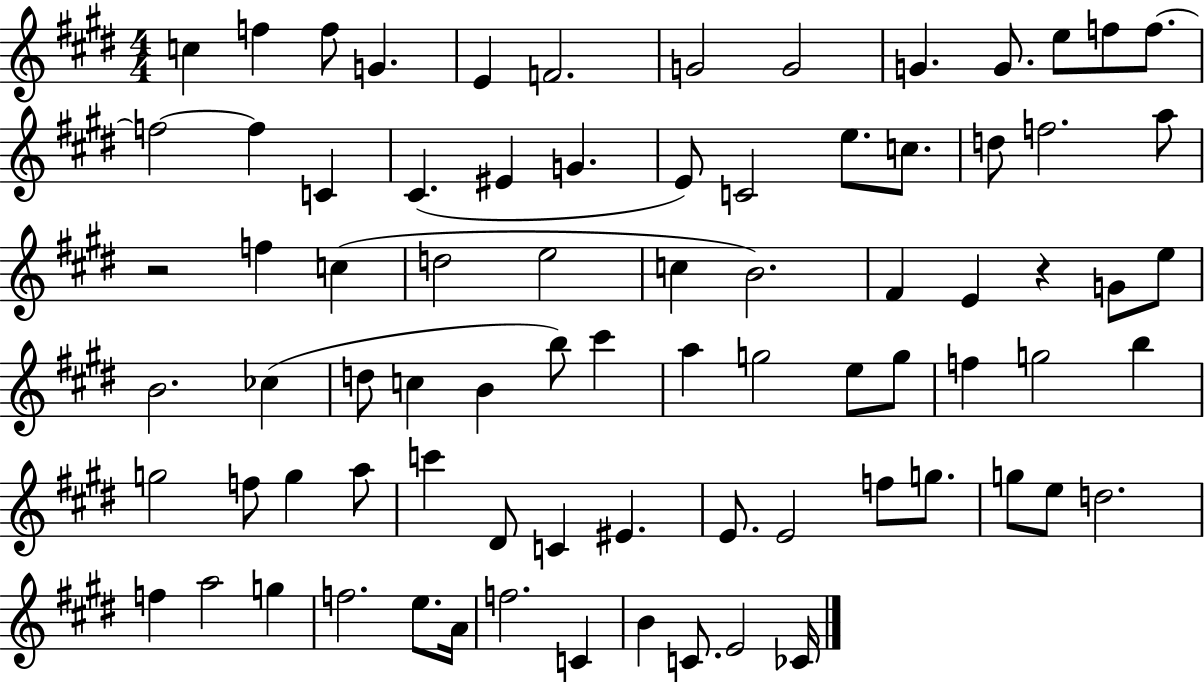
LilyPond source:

{
  \clef treble
  \numericTimeSignature
  \time 4/4
  \key e \major
  c''4 f''4 f''8 g'4. | e'4 f'2. | g'2 g'2 | g'4. g'8. e''8 f''8 f''8.~ | \break f''2~ f''4 c'4 | cis'4.( eis'4 g'4. | e'8) c'2 e''8. c''8. | d''8 f''2. a''8 | \break r2 f''4 c''4( | d''2 e''2 | c''4 b'2.) | fis'4 e'4 r4 g'8 e''8 | \break b'2. ces''4( | d''8 c''4 b'4 b''8) cis'''4 | a''4 g''2 e''8 g''8 | f''4 g''2 b''4 | \break g''2 f''8 g''4 a''8 | c'''4 dis'8 c'4 eis'4. | e'8. e'2 f''8 g''8. | g''8 e''8 d''2. | \break f''4 a''2 g''4 | f''2. e''8. a'16 | f''2. c'4 | b'4 c'8. e'2 ces'16 | \break \bar "|."
}